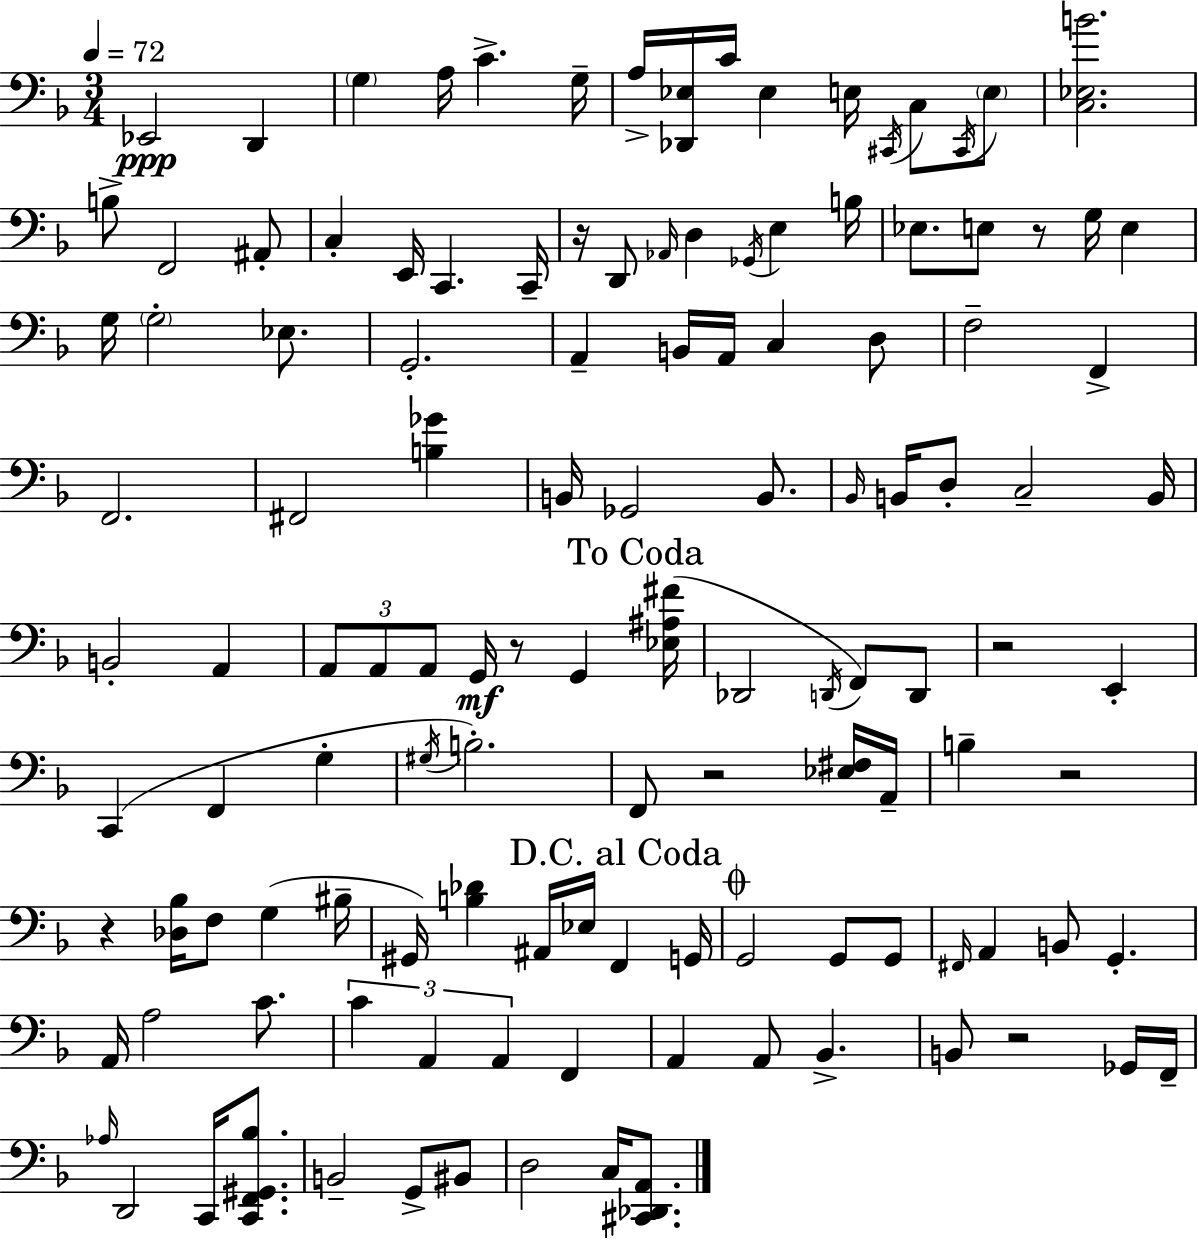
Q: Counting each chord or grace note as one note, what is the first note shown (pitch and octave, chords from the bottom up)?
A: Eb2